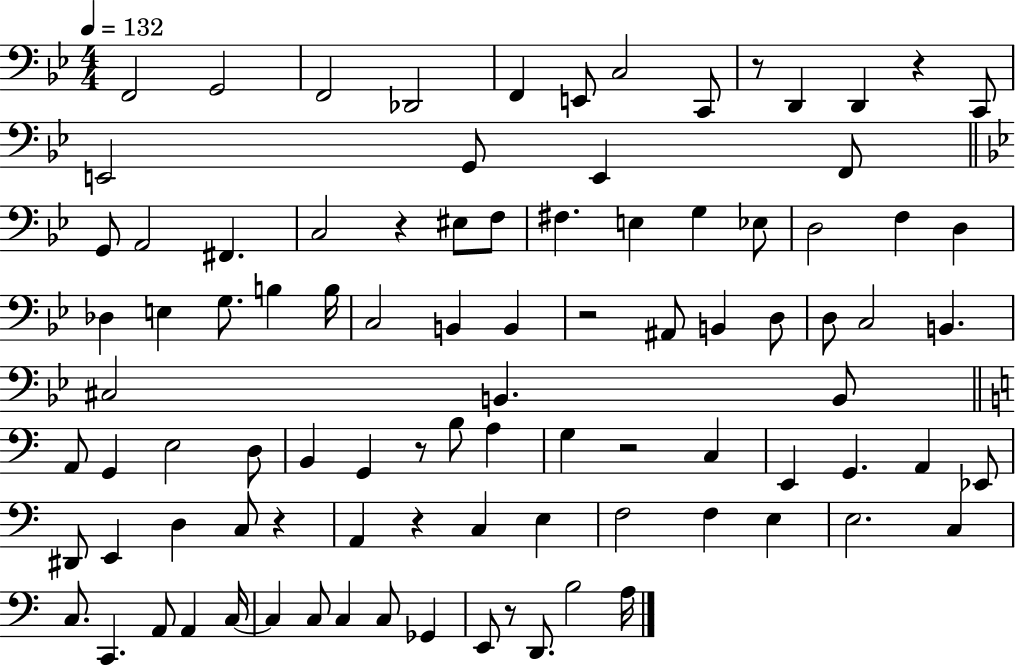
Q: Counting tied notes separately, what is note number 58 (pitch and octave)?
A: A2